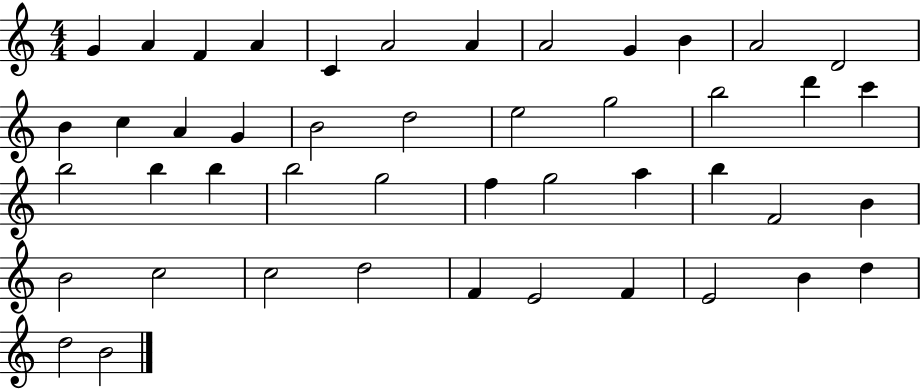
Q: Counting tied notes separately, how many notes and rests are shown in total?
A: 46